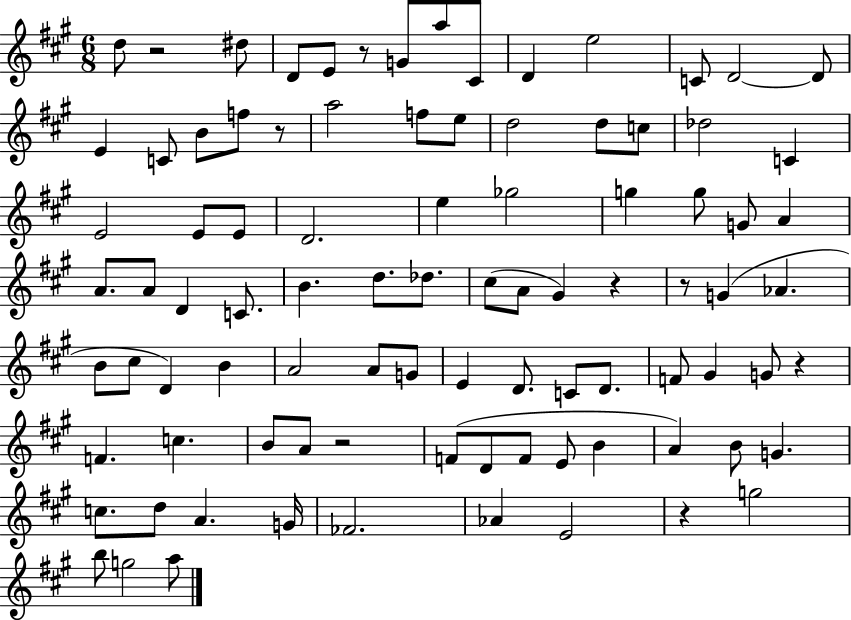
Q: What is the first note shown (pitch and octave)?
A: D5